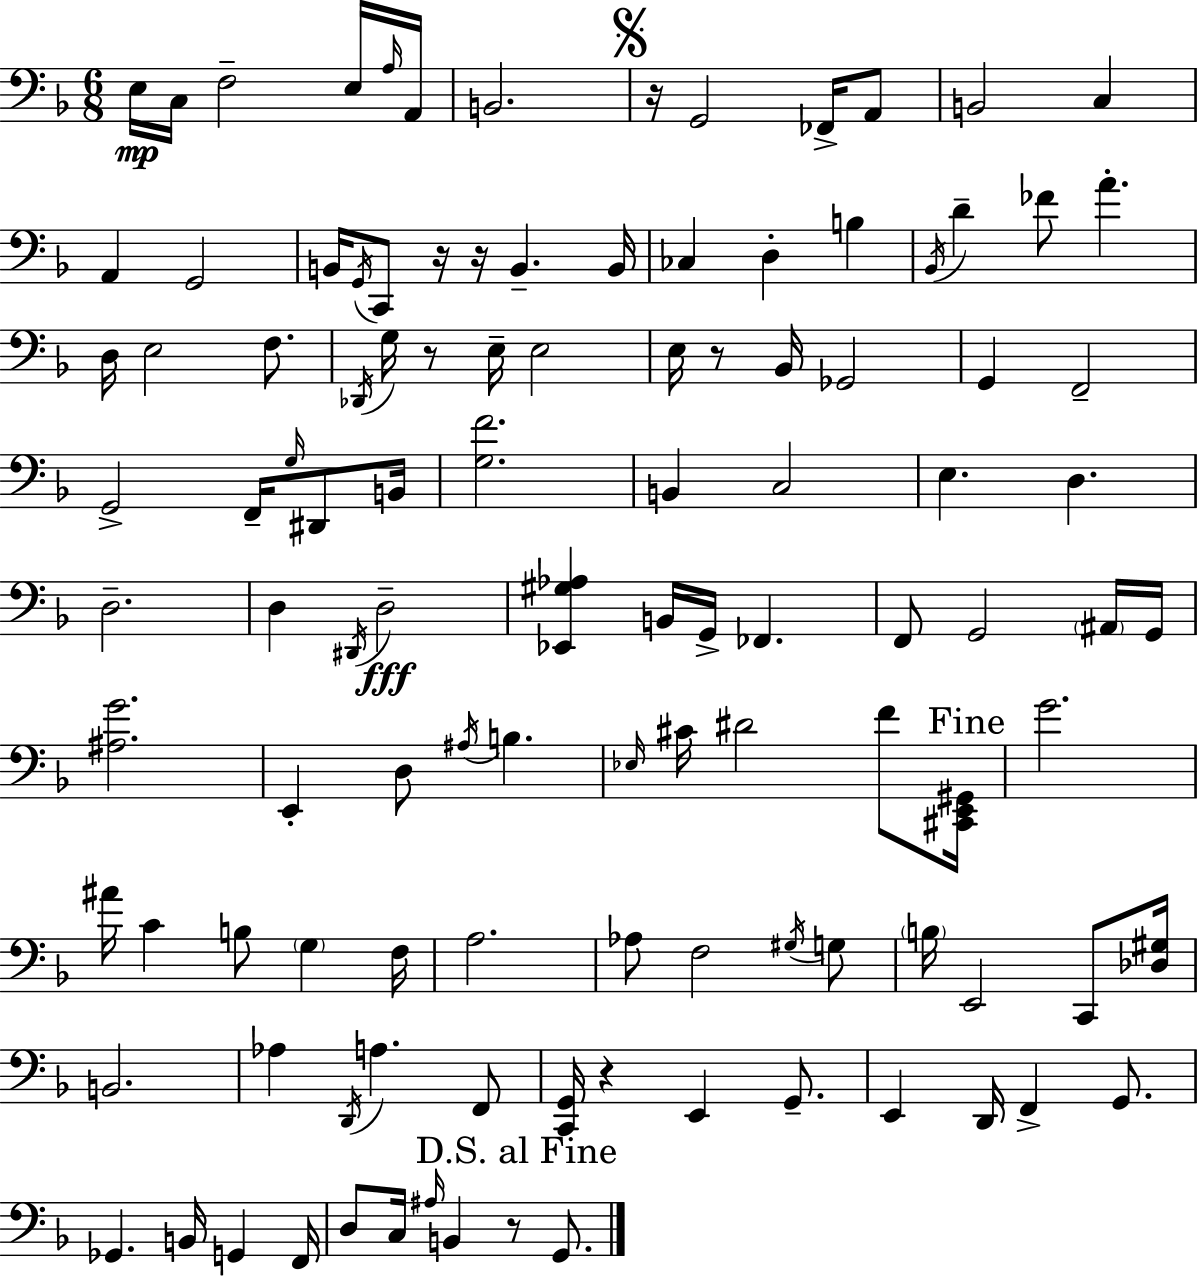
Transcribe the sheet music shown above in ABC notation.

X:1
T:
M:6/8
L:1/8
K:F clef=bass
!mp!E,/2 C,/2 !tenuto!F,4 E,/2 {A,/2} A,,/2 | =B,,6 !segno!| z/2 G,,4 !accent!_F,,/2 A,, | =B,,4 C,2 |
A,,2 G,,4 | =B,,/2 {/G,,/2} C,, z/2 z/2 !tenuto!=B,,3 =B,,/2 | _C,2 .D,2 =B,2 | {/B,,/2} !tenuto!D2 _F .A3 |
D,/2 E,4 F,3/2 | {/_D,,/2} G,/2 z !tenuto!E,/2 E,4 | E,/2 z B,,/2 _G,,4 | G,,2 !tenuto!F,,4 |
!accent!G,,4 !tenuto!F,,/2 {G,/2} ^D,, =B,,/2 | [G,F]6 | =B,,2 C,4 | E,3 D,3 |
!tenuto!D,6 | D,2 {/^D,,/2} !fff!!tenuto!=D,4 | [_E,,^G,_A,]2 =B,,/2 !accent!=G,,/2 _F,,3 | F,, G,,4 ^A,,/2 G,,/2 |
[^A,G]6 | .E,,2 D, {/^A,/2} =B,3 | {_E,/2} ^C/2 ^D4 F [^C,,=E,,^G,,]/2 "^Fine"| G6 |
^A/2 C2 =B, G,2 F,/2 | A,6 | _A, F,4 {/^G,/2} =G, | =B,/2 E,,4 C,, [_D,^G,]/2 |
=B,,6 | _A,2 {/D,,/2} =A,3 F,, | [C,,G,,]/2 z2 E,,2 !tenuto!G,,3/2 | E,,2 D,,/2 !accent!F,,2 G,,3/2 |
_G,,3 =B,,/2 =G,,2 F,,/2 | D, C,/2 {^A,/2} =B,,2 z G,,3/2 "^D.S. al Fine"|]